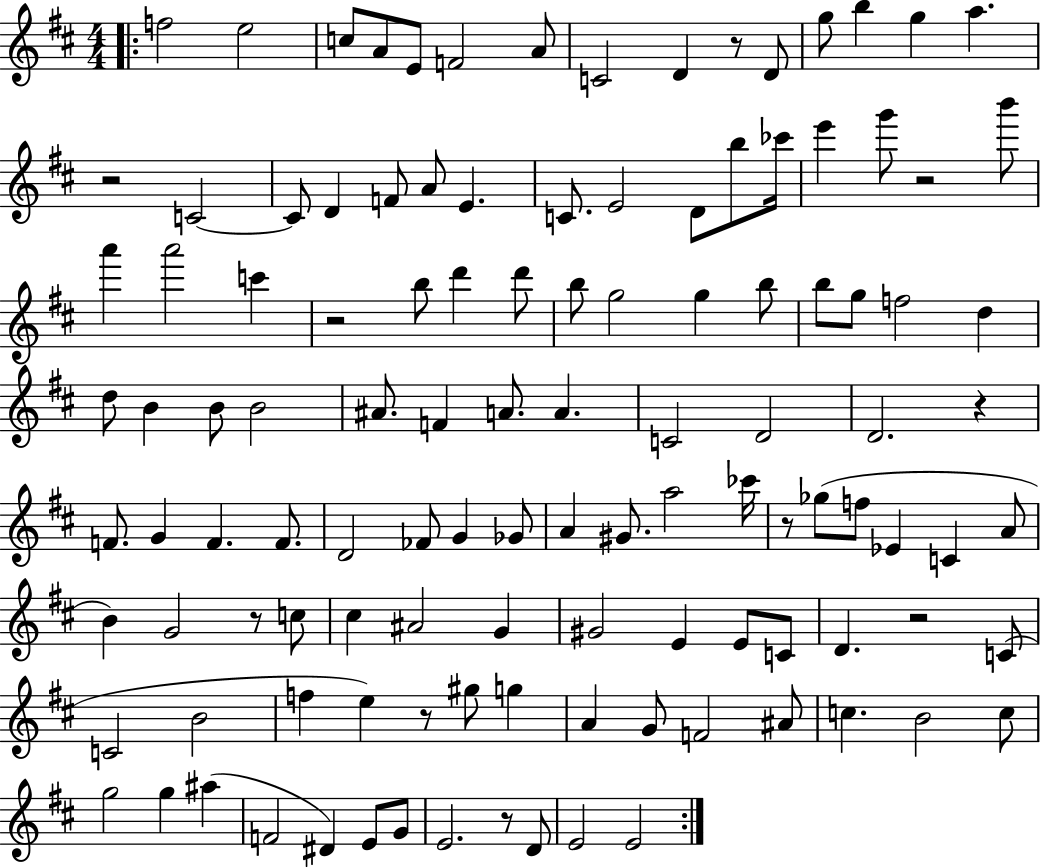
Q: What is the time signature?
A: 4/4